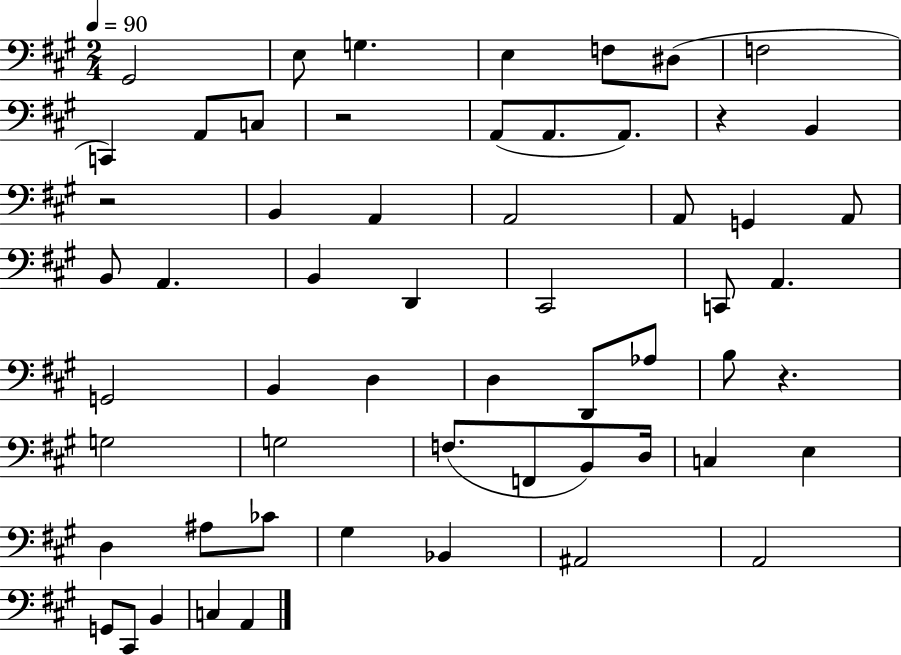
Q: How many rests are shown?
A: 4